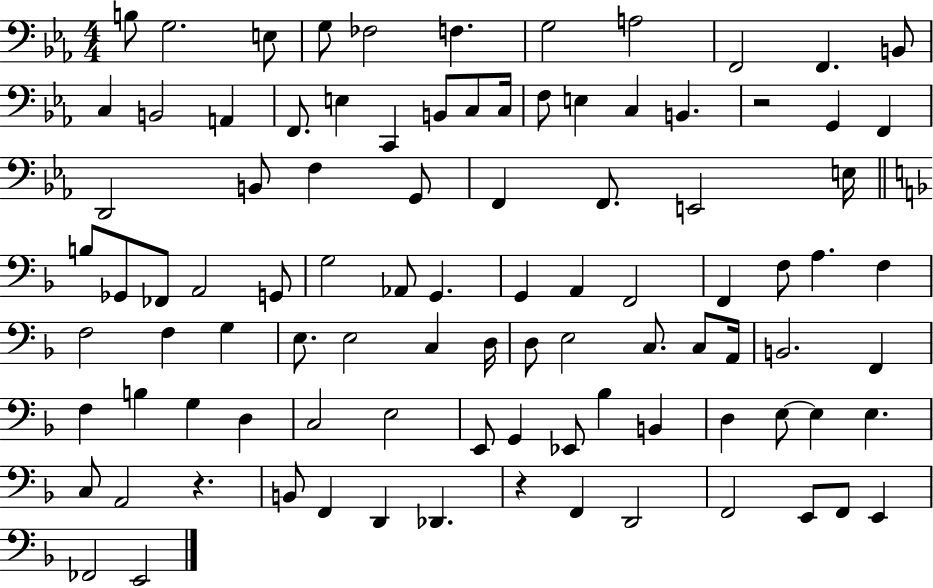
B3/e G3/h. E3/e G3/e Fb3/h F3/q. G3/h A3/h F2/h F2/q. B2/e C3/q B2/h A2/q F2/e. E3/q C2/q B2/e C3/e C3/s F3/e E3/q C3/q B2/q. R/h G2/q F2/q D2/h B2/e F3/q G2/e F2/q F2/e. E2/h E3/s B3/e Gb2/e Fb2/e A2/h G2/e G3/h Ab2/e G2/q. G2/q A2/q F2/h F2/q F3/e A3/q. F3/q F3/h F3/q G3/q E3/e. E3/h C3/q D3/s D3/e E3/h C3/e. C3/e A2/s B2/h. F2/q F3/q B3/q G3/q D3/q C3/h E3/h E2/e G2/q Eb2/e Bb3/q B2/q D3/q E3/e E3/q E3/q. C3/e A2/h R/q. B2/e F2/q D2/q Db2/q. R/q F2/q D2/h F2/h E2/e F2/e E2/q Fb2/h E2/h